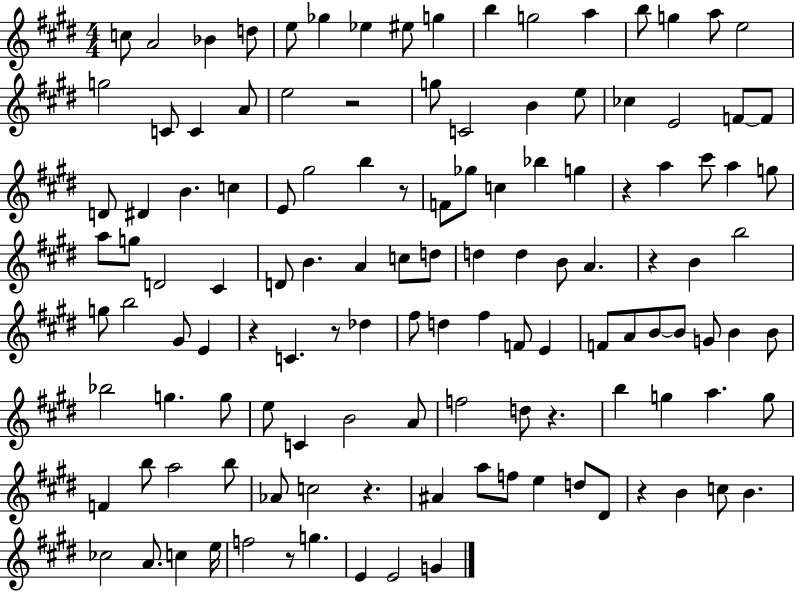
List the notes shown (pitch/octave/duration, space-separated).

C5/e A4/h Bb4/q D5/e E5/e Gb5/q Eb5/q E#5/e G5/q B5/q G5/h A5/q B5/e G5/q A5/e E5/h G5/h C4/e C4/q A4/e E5/h R/h G5/e C4/h B4/q E5/e Cb5/q E4/h F4/e F4/e D4/e D#4/q B4/q. C5/q E4/e G#5/h B5/q R/e F4/e Gb5/e C5/q Bb5/q G5/q R/q A5/q C#6/e A5/q G5/e A5/e G5/e D4/h C#4/q D4/e B4/q. A4/q C5/e D5/e D5/q D5/q B4/e A4/q. R/q B4/q B5/h G5/e B5/h G#4/e E4/q R/q C4/q. R/e Db5/q F#5/e D5/q F#5/q F4/e E4/q F4/e A4/e B4/e B4/e G4/e B4/q B4/e Bb5/h G5/q. G5/e E5/e C4/q B4/h A4/e F5/h D5/e R/q. B5/q G5/q A5/q. G5/e F4/q B5/e A5/h B5/e Ab4/e C5/h R/q. A#4/q A5/e F5/e E5/q D5/e D#4/e R/q B4/q C5/e B4/q. Cb5/h A4/e. C5/q E5/s F5/h R/e G5/q. E4/q E4/h G4/q